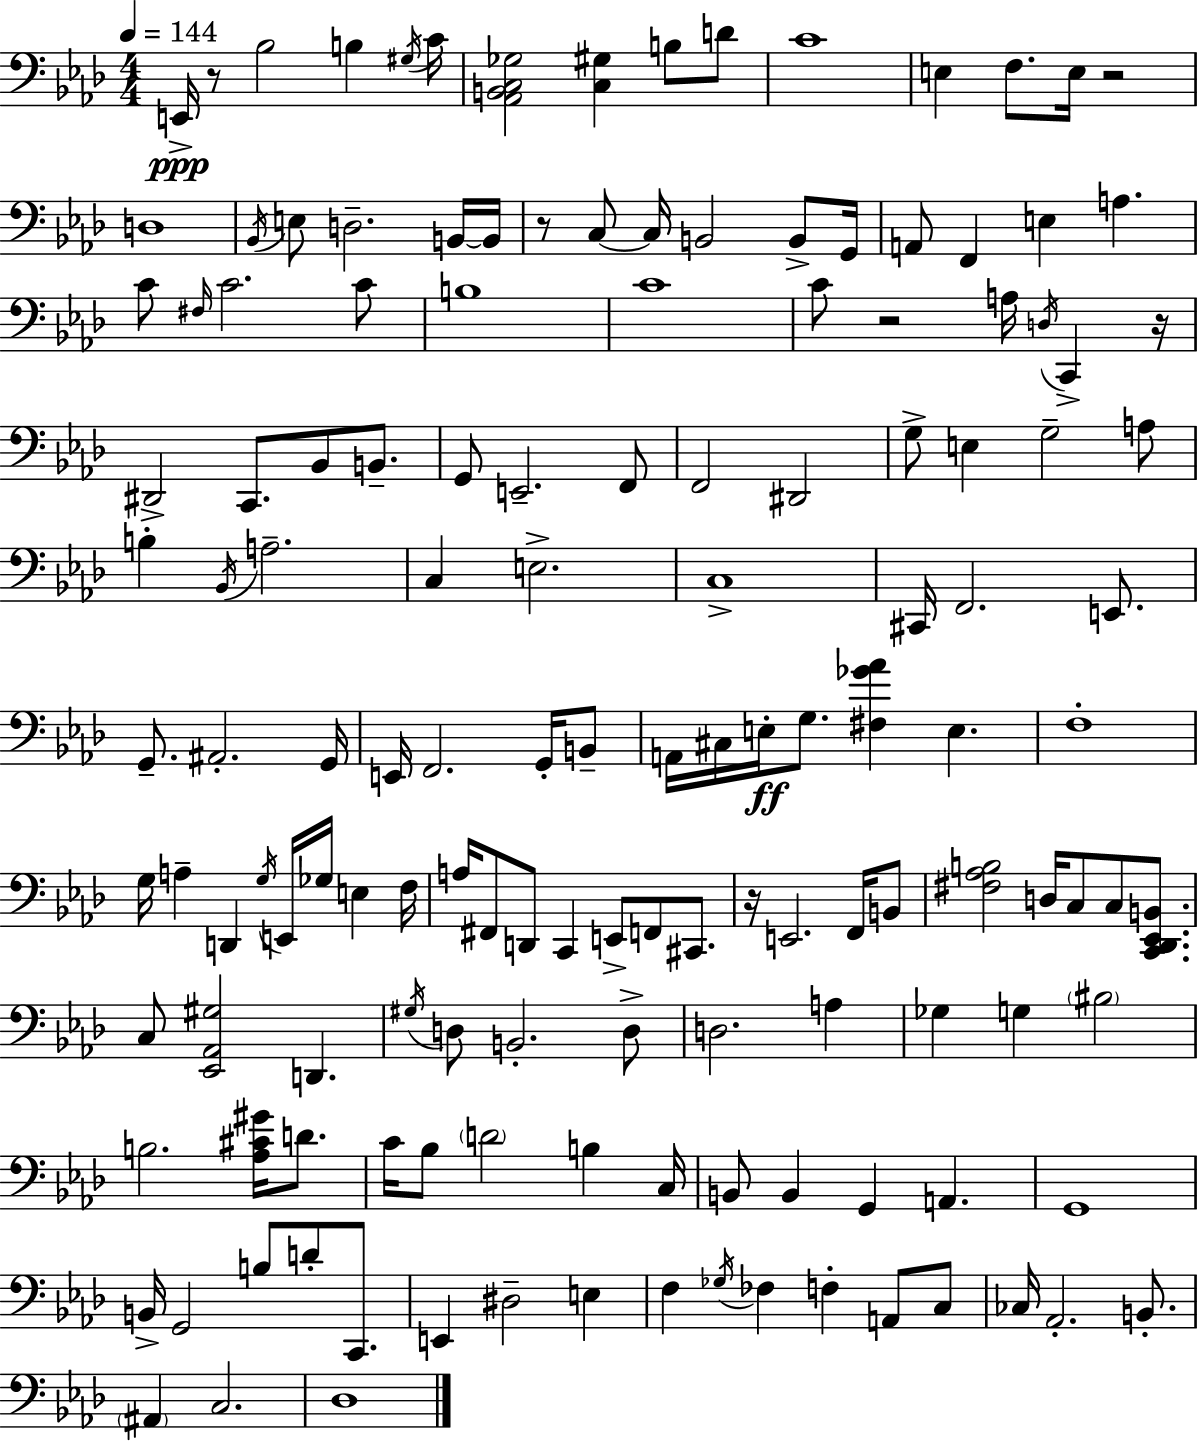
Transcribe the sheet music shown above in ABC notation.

X:1
T:
M:4/4
L:1/8
Q:1/4=144
K:Fm clef=bass
!ppp!!accent!=E,,/2 z B,4 =B,2 {/^G,/2} C/2 | [A,,=B,,C,_G,]4 [C,^G,]2 =B, =D | C8 | =E,2 F,3/2 =E,/2 z4 |
=D,8 | {/B,,/2} =E, !tenuto!=D,6 =B,,/2- =B,,/2 | z C,- C,/2 =B,,4 !accent!=B,, G,,/2 | =A,, F,,2 =E,2 =A,3 |
C {^F,/2} C6 C | =B,8 | C8 | C z4 =A,/2 {/=D,/2} !accent!C,,2 z/2 |
!accent!^D,,4 C,,3/2 B,, !tenuto!=B,,3/2 | G,, !tenuto!=E,,6 F,, | F,,4 ^D,,4 | !accent!G, =E,2 !tenuto!G,4 =A, |
.=B,2 {/_B,,/2} !tenuto!=A,6 | C,2 !accent!=E,6 | !accent!C,8 | ^C,,/2 F,,6 =E,,3/2 |
!tenuto!G,,3/2 .^A,,6 G,,/2 | =E,,/2 F,,6 .G,,/2 !tenuto!=B,, | =A,,/2 ^C,/2 !ff!.=E,/2 G,3/2 [^F,_G_A]2 =E,3 | .F,8 |
G,/2 !tenuto!=A,2 =D,,2 {/G,/2} =E,,/2 _G,/2 =E,2 F,/2 | =A,/2 ^F,, =D,, C,,2 !accent!=E,, =F,, ^C,,3/2 | z/2 =E,,6 F,,/2 =B,, | [^F,A,=B,]4 =D,/2 C, C, [C,,_D,,E,,=B,,]3/2 |
C, [E,,A,,^G,]4 =D,,3 | {/^G,/2} =D, .=B,,6 !accent!=D, | =D,6 =A,2 | _G,2 =G,2 ^B,4 |
=B,6 [A,^C^G]/2 =D3/2 | C/2 B, =D4 =B,2 C,/2 | =B,, =B,,2 G,,2 =A,,3 | G,,8 |
!accent!=B,,/2 G,,4 =B, .=D C,,3/2 | =E,,2 !tenuto!^D,4 =E,2 | F,2 {/_G,/2} _F,2 .=F,2 =A,, C, | _C,/2 .A,,6 .=B,,3/2 |
^A,,2 C,6 | D,8 |]